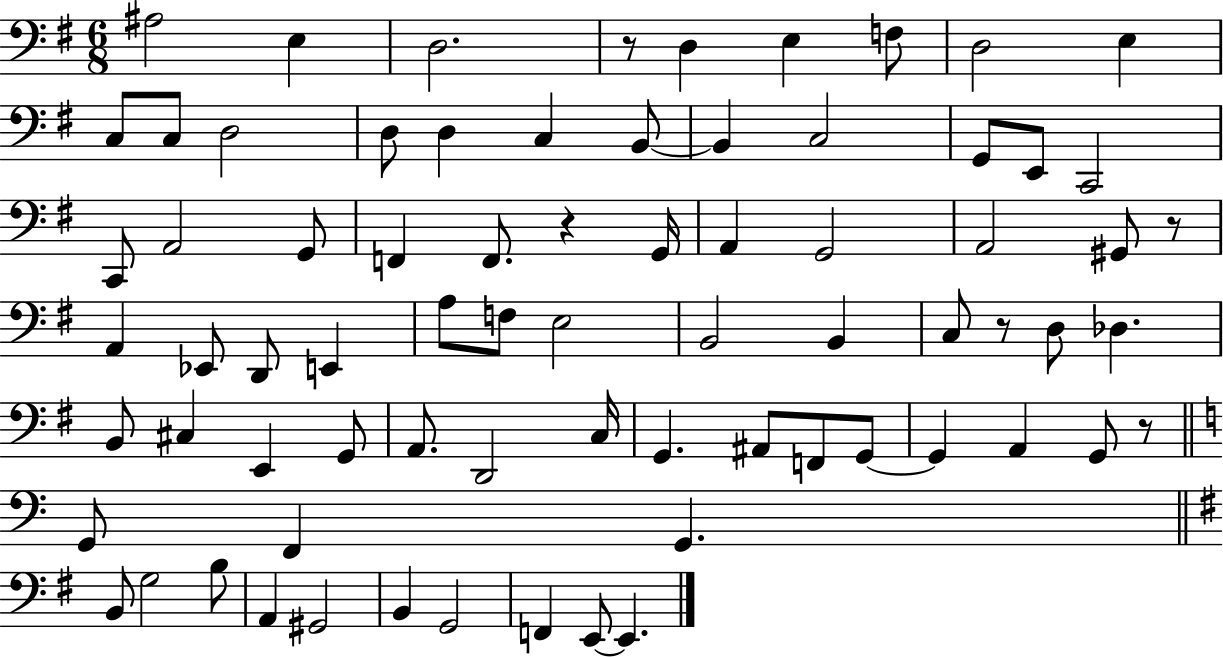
{
  \clef bass
  \numericTimeSignature
  \time 6/8
  \key g \major
  ais2 e4 | d2. | r8 d4 e4 f8 | d2 e4 | \break c8 c8 d2 | d8 d4 c4 b,8~ | b,4 c2 | g,8 e,8 c,2 | \break c,8 a,2 g,8 | f,4 f,8. r4 g,16 | a,4 g,2 | a,2 gis,8 r8 | \break a,4 ees,8 d,8 e,4 | a8 f8 e2 | b,2 b,4 | c8 r8 d8 des4. | \break b,8 cis4 e,4 g,8 | a,8. d,2 c16 | g,4. ais,8 f,8 g,8~ | g,4 a,4 g,8 r8 | \break \bar "||" \break \key c \major g,8 f,4 g,4. | \bar "||" \break \key g \major b,8 g2 b8 | a,4 gis,2 | b,4 g,2 | f,4 e,8~ e,4. | \break \bar "|."
}